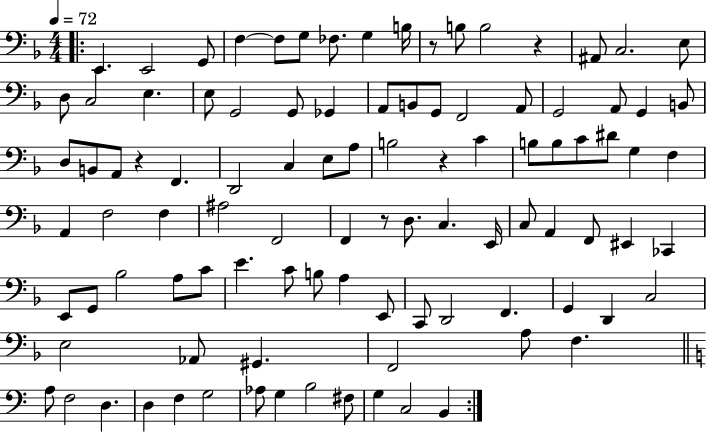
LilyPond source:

{
  \clef bass
  \numericTimeSignature
  \time 4/4
  \key f \major
  \tempo 4 = 72
  \repeat volta 2 { \bar ".|:" e,4. e,2 g,8 | f4~ f8 g8 fes8. g4 b16 | r8 b8 b2 r4 | ais,8 c2. e8 | \break d8 c2 e4. | e8 g,2 g,8 ges,4 | a,8 b,8 g,8 f,2 a,8 | g,2 a,8 g,4 b,8 | \break d8 b,8 a,8 r4 f,4. | d,2 c4 e8 a8 | b2 r4 c'4 | b8 b8 c'8 dis'8 g4 f4 | \break a,4 f2 f4 | ais2 f,2 | f,4 r8 d8. c4. e,16 | c8 a,4 f,8 eis,4 ces,4 | \break e,8 g,8 bes2 a8 c'8 | e'4. c'8 b8 a4 e,8 | c,8 d,2 f,4. | g,4 d,4 c2 | \break e2 aes,8 gis,4. | f,2 a8 f4. | \bar "||" \break \key a \minor a8 f2 d4. | d4 f4 g2 | aes8 g4 b2 fis8 | g4 c2 b,4 | \break }
}